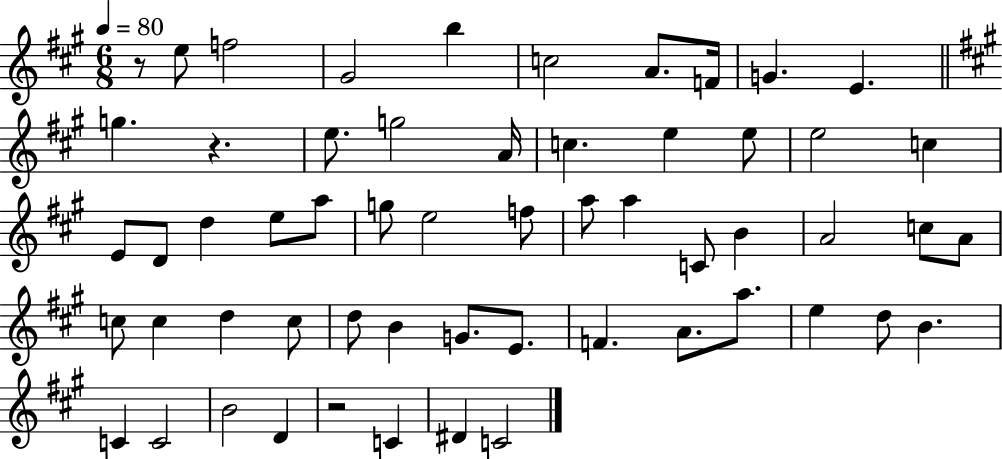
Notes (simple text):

R/e E5/e F5/h G#4/h B5/q C5/h A4/e. F4/s G4/q. E4/q. G5/q. R/q. E5/e. G5/h A4/s C5/q. E5/q E5/e E5/h C5/q E4/e D4/e D5/q E5/e A5/e G5/e E5/h F5/e A5/e A5/q C4/e B4/q A4/h C5/e A4/e C5/e C5/q D5/q C5/e D5/e B4/q G4/e. E4/e. F4/q. A4/e. A5/e. E5/q D5/e B4/q. C4/q C4/h B4/h D4/q R/h C4/q D#4/q C4/h